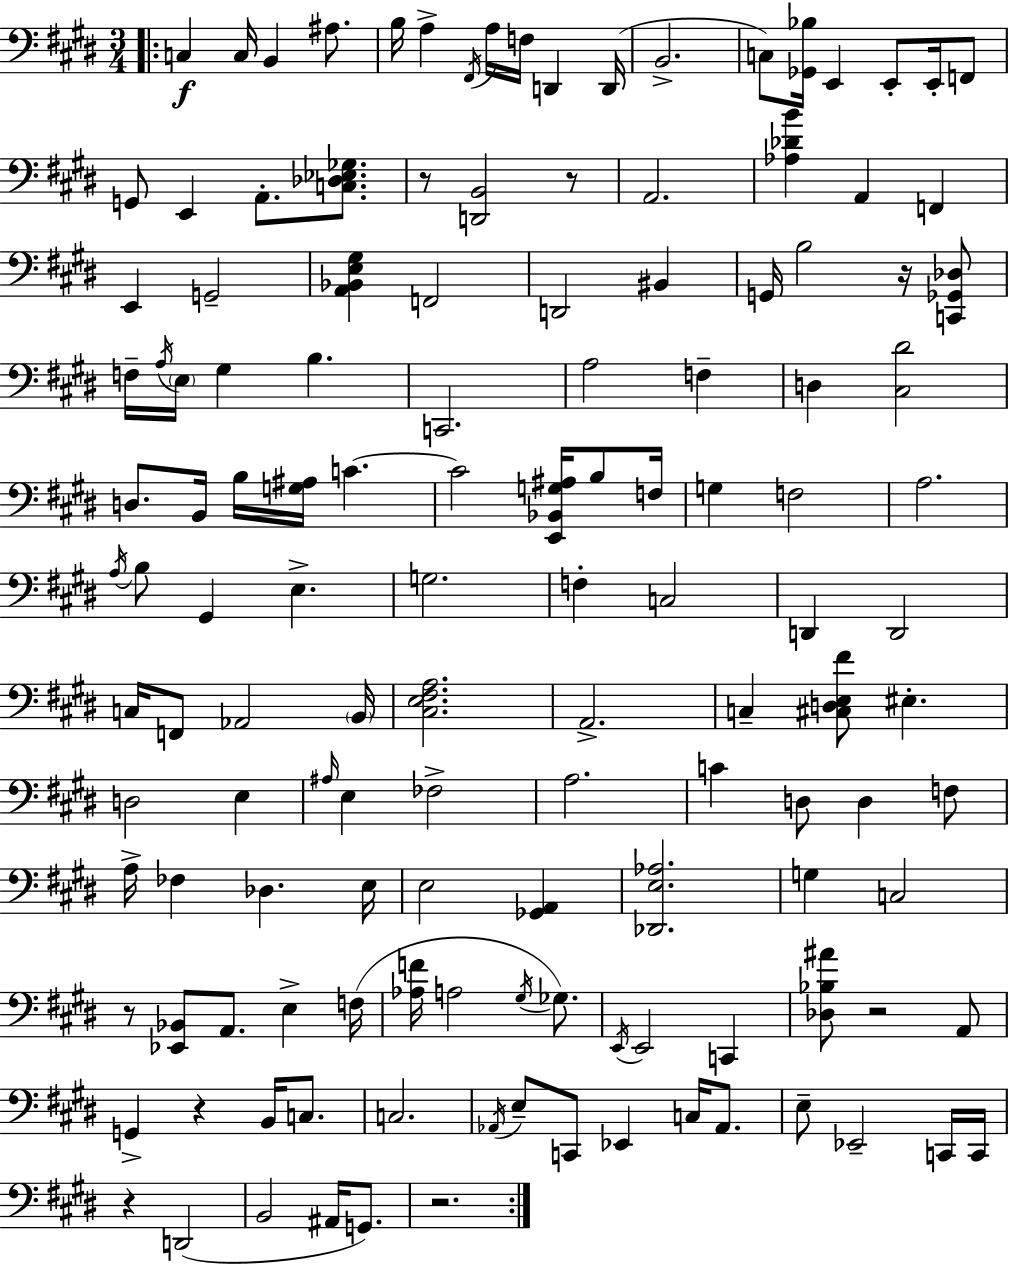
{
  \clef bass
  \numericTimeSignature
  \time 3/4
  \key e \major
  \repeat volta 2 { \bar ".|:" c4\f c16 b,4 ais8. | b16 a4-> \acciaccatura { fis,16 } a16 f16 d,4 d,16( | b,2.-> | c8) <ges, bes>16 e,4 e,8-. e,16-. f,8 | \break g,8 e,4 a,8.-. <c des ees ges>8. | r8 <d, b,>2 r8 | a,2. | <aes des' b'>4 a,4 f,4 | \break e,4 g,2-- | <a, bes, e gis>4 f,2 | d,2 bis,4 | g,16 b2 r16 <c, ges, des>8 | \break f16-- \acciaccatura { a16 } \parenthesize e16 gis4 b4. | c,2. | a2 f4-- | d4 <cis dis'>2 | \break d8. b,16 b16 <g ais>16 c'4.~ | c'2 <e, bes, g ais>16 b8 f16 | g4 f2 | a2. | \break \acciaccatura { a16 } b8 gis,4 e4.-> | g2. | f4-. c2 | d,4 d,2 | \break c16 f,8 aes,2 \parenthesize b,16 | <cis e fis a>2. | a,2.-> | c4-- <cis d e fis'>8 eis4.-. | \break d2 e4 | \grace { ais16 } e4 fes2-> | a2. | c'4 d8 d4 f8 | \break a16-> fes4 des4. e16 | e2 <ges, a,>4 | <des, e aes>2. | g4 c2 | \break r8 <ees, bes,>8 a,8. e4-> f16( | <aes f'>16 a2 \acciaccatura { gis16 } ges8.) | \acciaccatura { e,16 } e,2 c,4 | <des bes ais'>8 r2 a,8 | \break g,4-> r4 b,16 c8. | c2. | \acciaccatura { aes,16 } e8-- c,8 ees,4 c16 aes,8. | e8-- ees,2-- c,16 c,16 | \break r4 d,2( | b,2 ais,16 g,8.) | r2. | }
}